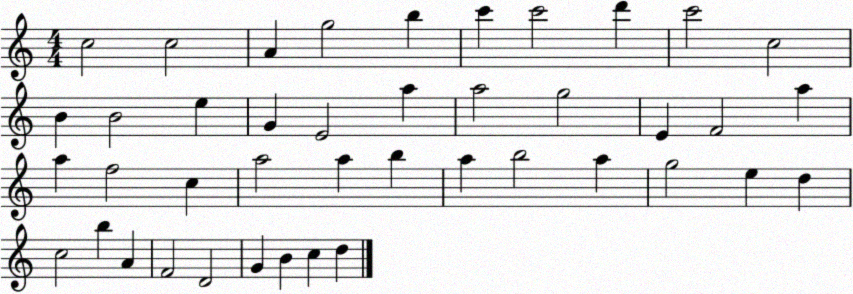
X:1
T:
M:4/4
L:1/8
K:C
c4 c4 | A2 g4 b2 | c'2 c'4 d'2 | c'4 c4 |
B2 B4 e2 | G2 E4 a2 | a4 g4 | E2 F4 a2 |
a2 f4 c2 | a4 a2 b2 | a2 b4 a2 | g4 e2 d2 |
c4 b2 A2 | F4 D4 | G2 B2 c2 d2 |]